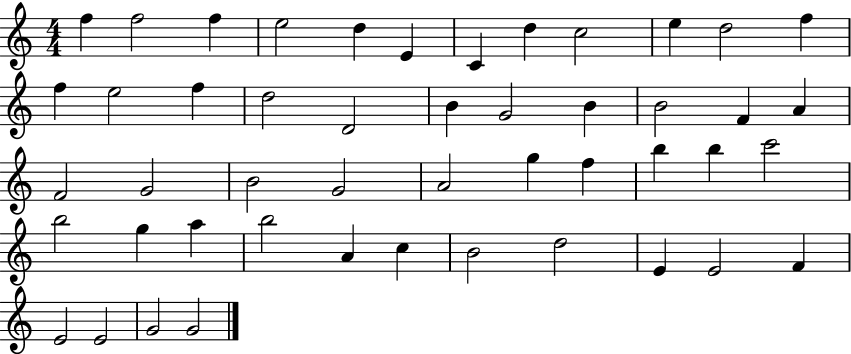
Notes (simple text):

F5/q F5/h F5/q E5/h D5/q E4/q C4/q D5/q C5/h E5/q D5/h F5/q F5/q E5/h F5/q D5/h D4/h B4/q G4/h B4/q B4/h F4/q A4/q F4/h G4/h B4/h G4/h A4/h G5/q F5/q B5/q B5/q C6/h B5/h G5/q A5/q B5/h A4/q C5/q B4/h D5/h E4/q E4/h F4/q E4/h E4/h G4/h G4/h